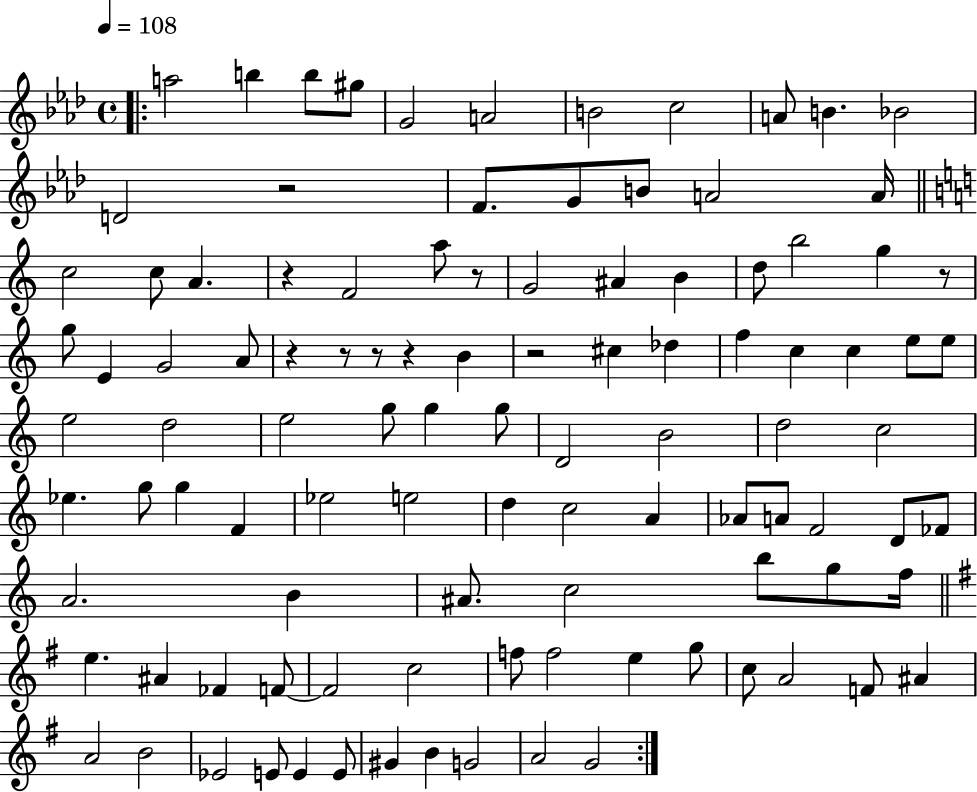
{
  \clef treble
  \time 4/4
  \defaultTimeSignature
  \key aes \major
  \tempo 4 = 108
  \repeat volta 2 { \bar ".|:" a''2 b''4 b''8 gis''8 | g'2 a'2 | b'2 c''2 | a'8 b'4. bes'2 | \break d'2 r2 | f'8. g'8 b'8 a'2 a'16 | \bar "||" \break \key c \major c''2 c''8 a'4. | r4 f'2 a''8 r8 | g'2 ais'4 b'4 | d''8 b''2 g''4 r8 | \break g''8 e'4 g'2 a'8 | r4 r8 r8 r4 b'4 | r2 cis''4 des''4 | f''4 c''4 c''4 e''8 e''8 | \break e''2 d''2 | e''2 g''8 g''4 g''8 | d'2 b'2 | d''2 c''2 | \break ees''4. g''8 g''4 f'4 | ees''2 e''2 | d''4 c''2 a'4 | aes'8 a'8 f'2 d'8 fes'8 | \break a'2. b'4 | ais'8. c''2 b''8 g''8 f''16 | \bar "||" \break \key e \minor e''4. ais'4 fes'4 f'8~ | f'2 c''2 | f''8 f''2 e''4 g''8 | c''8 a'2 f'8 ais'4 | \break a'2 b'2 | ees'2 e'8 e'4 e'8 | gis'4 b'4 g'2 | a'2 g'2 | \break }
}